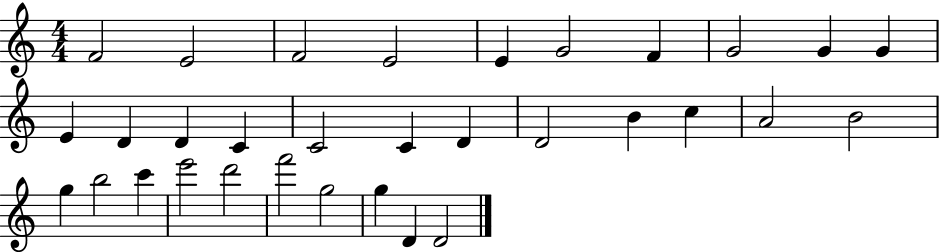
X:1
T:
M:4/4
L:1/8
K:C
F4 E4 | F4 E4 | E2 G4 F2 | G4 G2 G2 |
E2 D2 D2 C2 | C4 C2 D2 | D4 B2 c2 | A4 B4 |
g2 b4 c'2 | e'4 d'4 | f'4 g4 | g2 D2 D4 |]